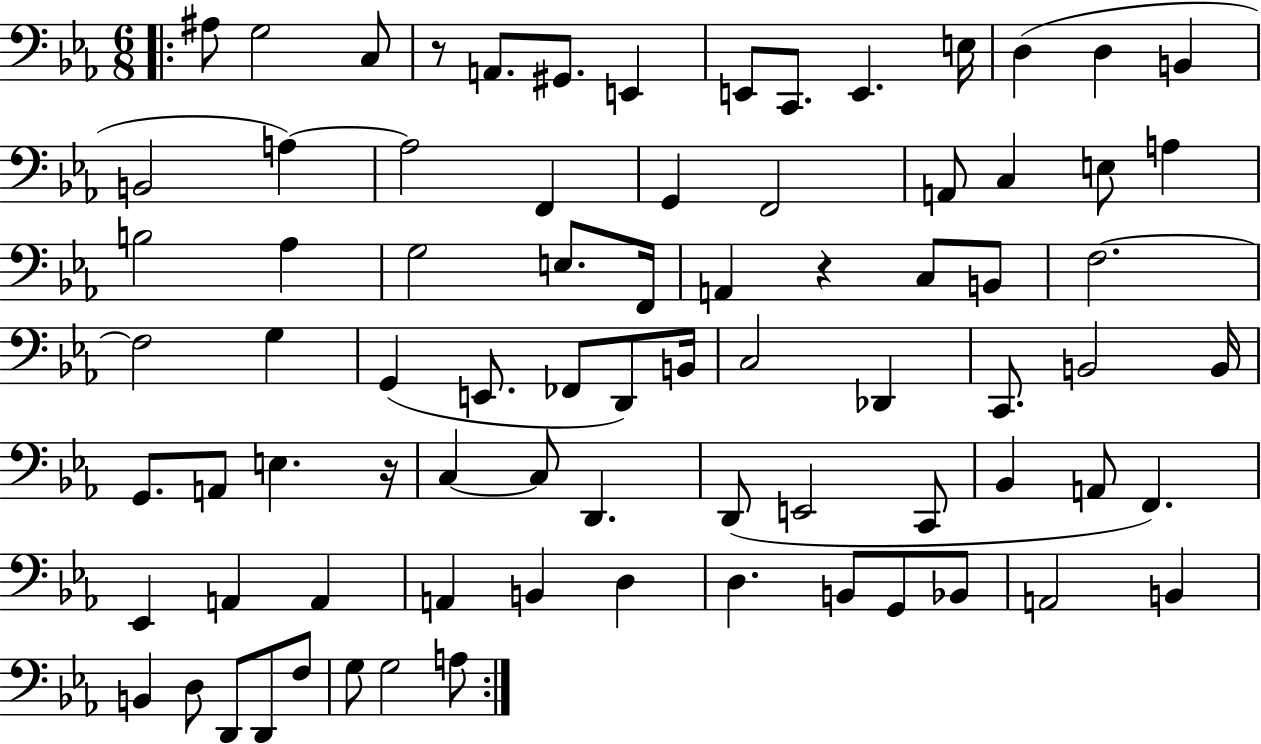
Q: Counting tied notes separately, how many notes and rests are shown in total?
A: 79